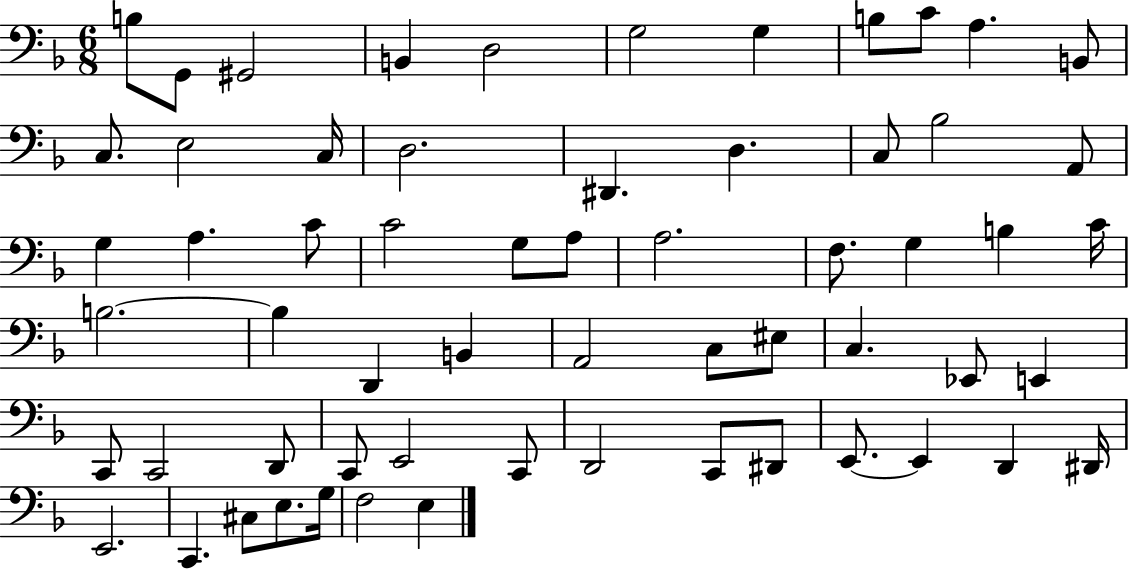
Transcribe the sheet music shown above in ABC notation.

X:1
T:
M:6/8
L:1/8
K:F clef=bass
=B, G,, ^G,,4 | =B,,2 D,4 | G,4 G,2 | =B, C A,3 =B,, |
C,3/2 E,4 C,/2 | D,6 | ^D,,3 =D,3 | C, B,4 A,, |
G,2 A,3 C | C4 G, A, | A,6 | F,3/2 G,2 =B,2 C/2 |
=B,6- | =B,2 D,,2 =B,,2 | A,,4 C, ^E, | C,3 _E,, =E,,2 |
C,, C,,4 D,, | C,, E,,4 C,, | D,,4 C,, ^D,, | E,,3/2- E,,2 D,,2 ^D,,/2 |
E,,6 | C,,3 ^C, E,3/2 G,/2 | F,4 E,2 |]